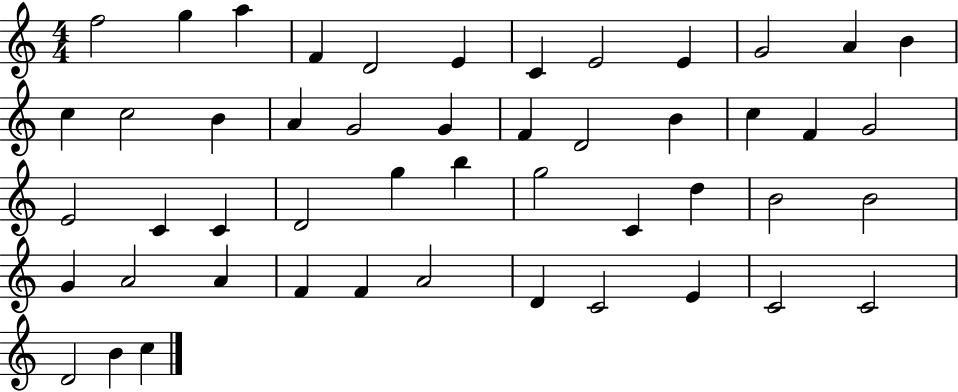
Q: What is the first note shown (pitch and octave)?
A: F5